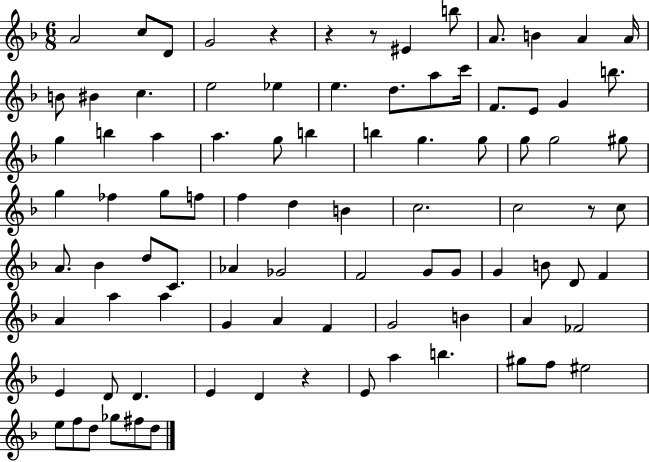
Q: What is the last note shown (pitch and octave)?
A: D5